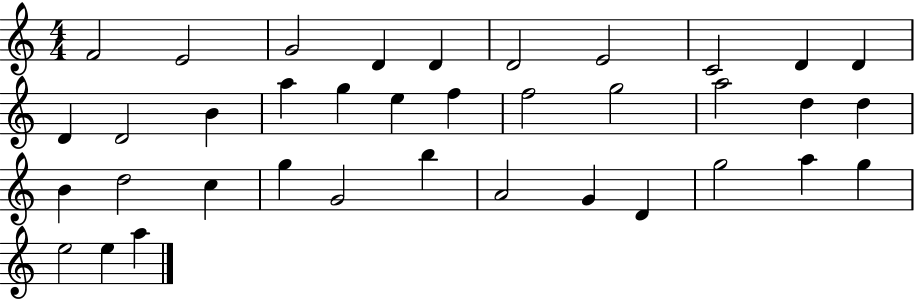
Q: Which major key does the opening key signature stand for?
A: C major